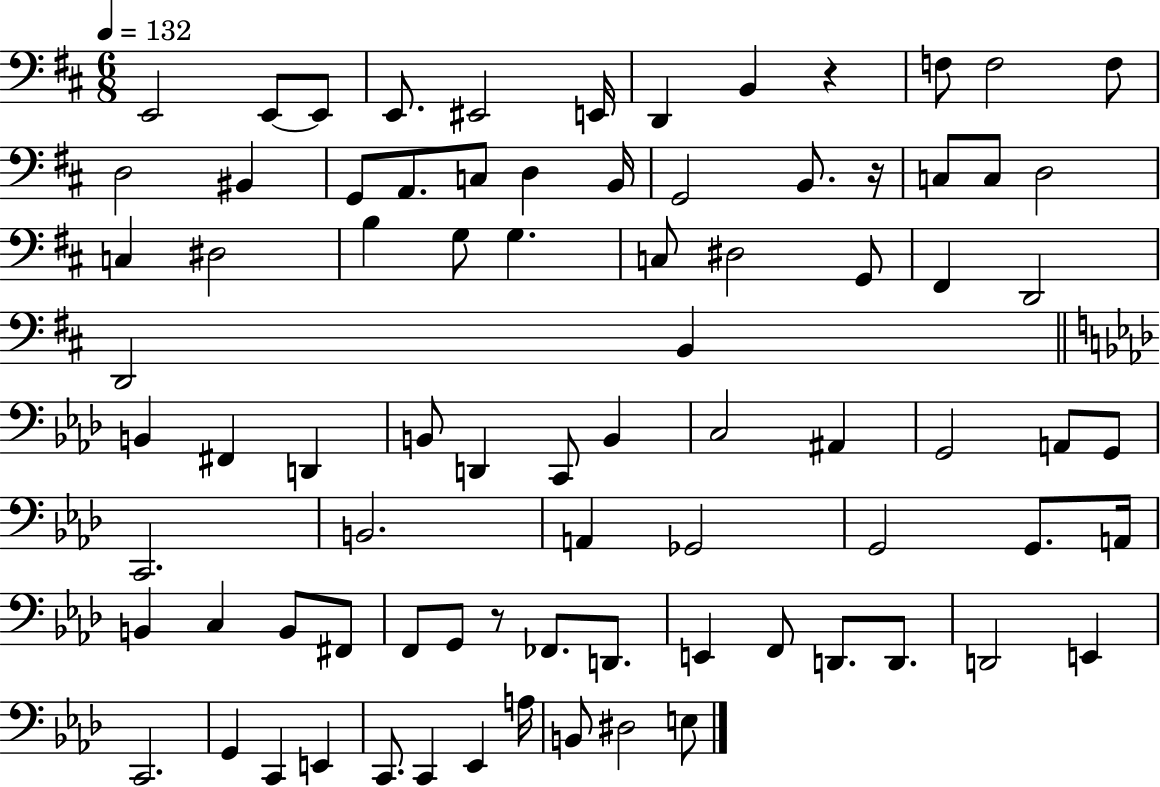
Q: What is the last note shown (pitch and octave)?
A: E3